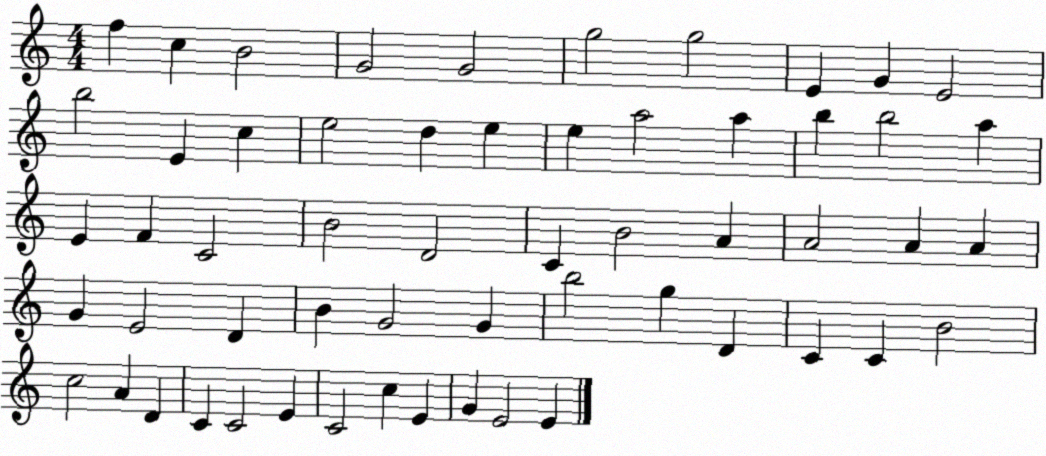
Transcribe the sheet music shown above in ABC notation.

X:1
T:
M:4/4
L:1/8
K:C
f2 c2 B4 | G4 G4 | g4 g4 | E2 G2 E4 |
b4 E2 c2 | e4 d2 e2 | e2 a4 a2 | b2 b4 a2 |
E2 F2 C4 | B4 D4 | C2 B4 A2 | A4 A2 A2 |
G2 E4 D2 | B2 G4 G2 | b4 g2 D2 | C2 C2 B4 |
c4 A2 D2 | C2 C4 E2 | C4 c2 E2 | G2 E4 E2 |]